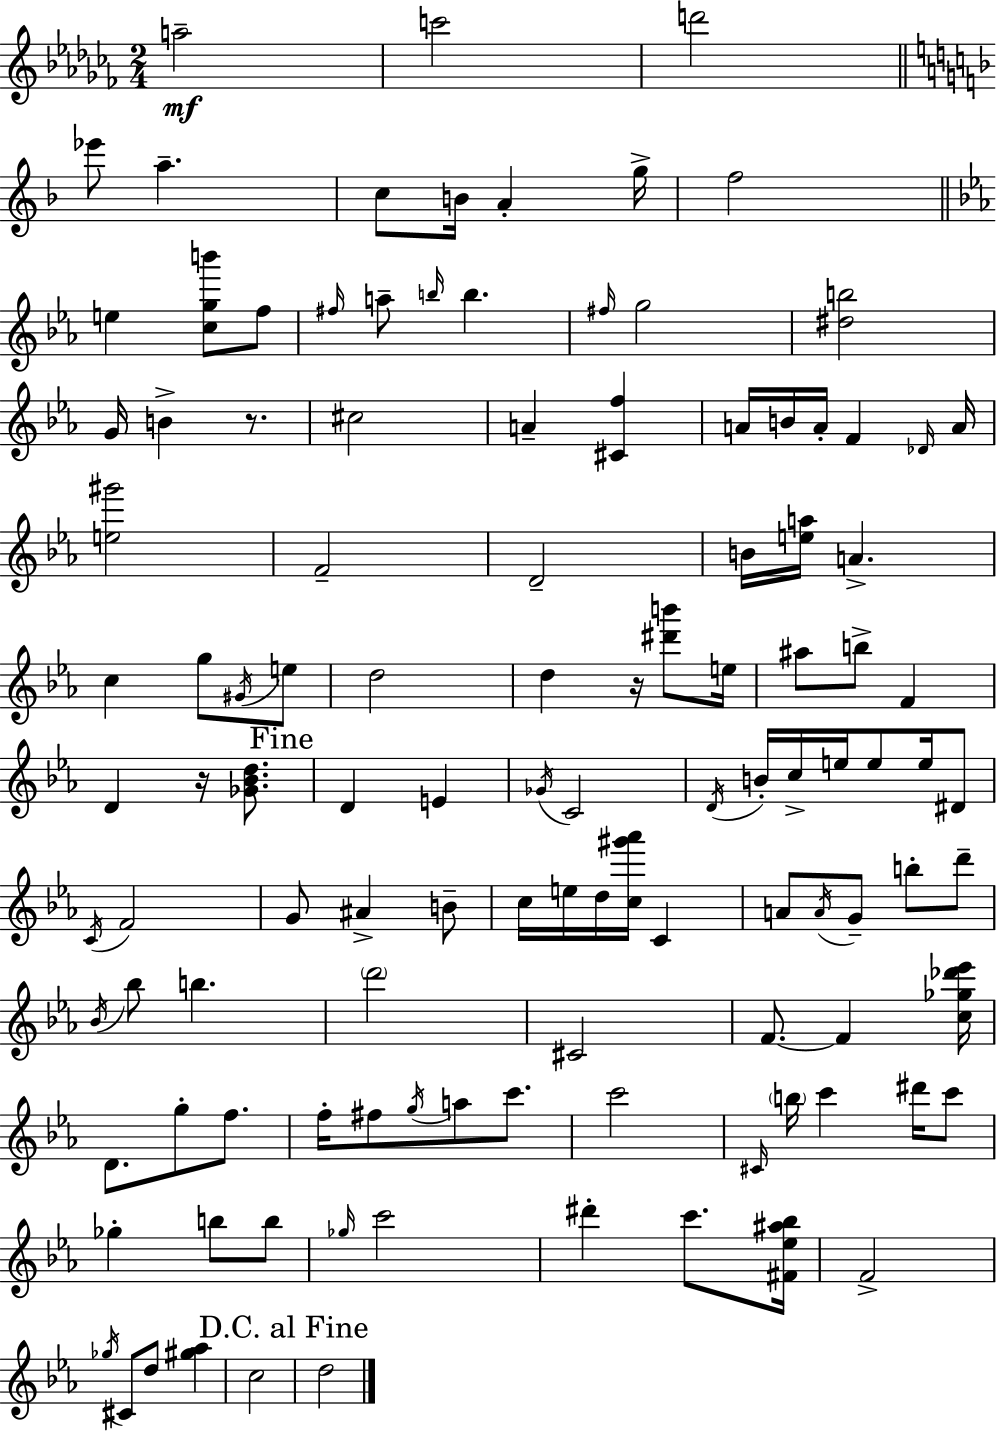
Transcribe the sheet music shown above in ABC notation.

X:1
T:
M:2/4
L:1/8
K:Abm
!mf!!tenuto!=a4 | =c'4 | =d'4 ||
K:F
_e' !tenuto!a3 | c =B/2 .A2 !accent!g/2 | f4 ||
K:Eb
=e2 [cg=b'] f | {^f/2} !tenuto!=a {=b/2} =b3 | {^f/2} g4 | [^d=b]4 |
G/2 !accent!=B2 z3/2 | ^c4 | !tenuto!=A2 [^Cf]2 | =A/2 =B/2 .=A/2 F2 {_D/2} =A/2 |
[=e^g']4 | !tenuto!F4 | !tenuto!D4 | =B/2 [=e=a]/2 !accent!=A3 |
c2 g {/^G/2} =e | d4 | d2 z/2 [^d'=b'] =e/2 | ^a !accent!=b F2 |
D2 z/2 [_GBd]3/2 "^Fine"| D2 =E2 | {/_G/2} C4 | {/D/2} .=B/2 !accent!c/2 =e/2 =e =e/2 ^D |
{/C/2} F4 | G !accent!^A2 !tenuto!=B | c/2 =e/2 d/2 [c^g'a']/2 C2 | =A {/=A/2} !tenuto!G .=b !tenuto!d' |
{/B/2} b =b3 | d'4 | ^C4 | F3/2- F2 [c_g_d'e']/2 |
D3/2 .g f3/2 | .f/2 ^f {/g/2} =a c'3/2 | c'4 | {^C/2} =b/2 =c'2 ^d'/2 =c' |
._g2 =b =b | {_g/2} c'4 | .^d'2 c'3/2 [^Fe^ab]/2 | !accent!F4 |
{/_g/2} ^C d [^ga]2 | c4 | d4 "^D.C. al Fine"|]